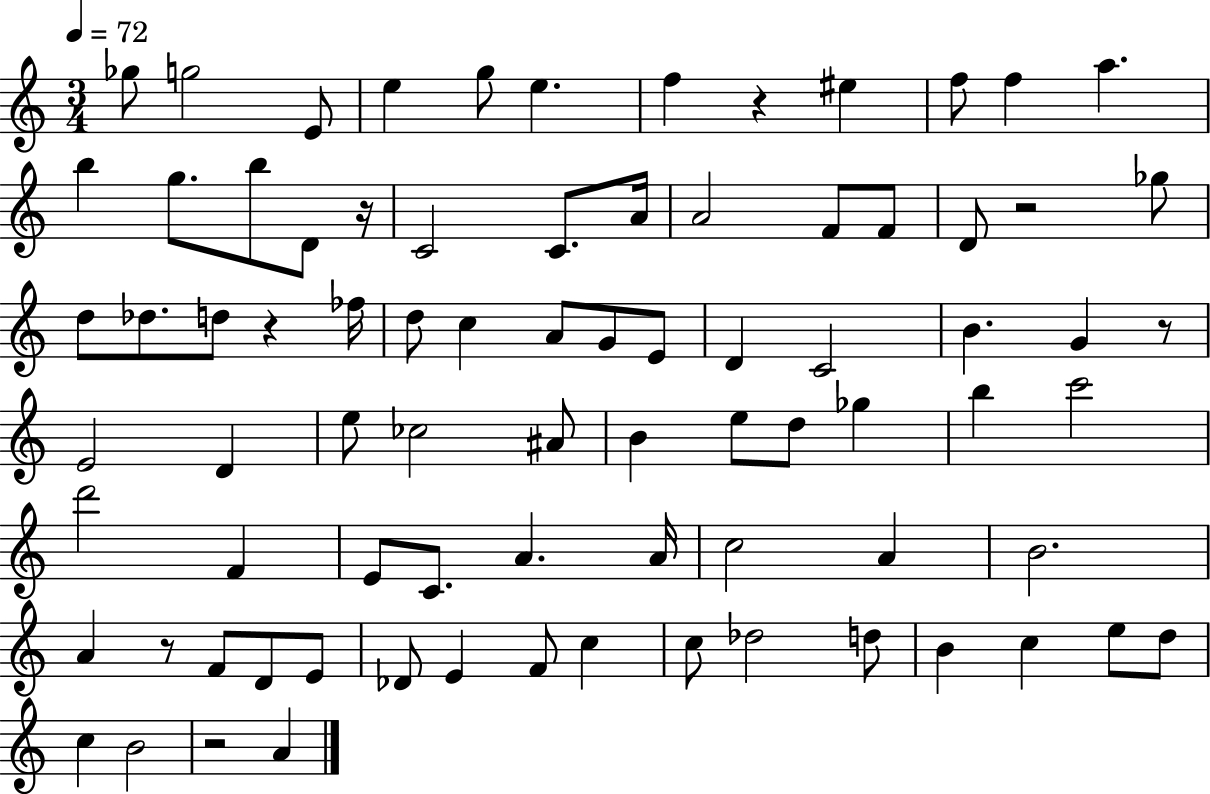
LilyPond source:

{
  \clef treble
  \numericTimeSignature
  \time 3/4
  \key c \major
  \tempo 4 = 72
  ges''8 g''2 e'8 | e''4 g''8 e''4. | f''4 r4 eis''4 | f''8 f''4 a''4. | \break b''4 g''8. b''8 d'8 r16 | c'2 c'8. a'16 | a'2 f'8 f'8 | d'8 r2 ges''8 | \break d''8 des''8. d''8 r4 fes''16 | d''8 c''4 a'8 g'8 e'8 | d'4 c'2 | b'4. g'4 r8 | \break e'2 d'4 | e''8 ces''2 ais'8 | b'4 e''8 d''8 ges''4 | b''4 c'''2 | \break d'''2 f'4 | e'8 c'8. a'4. a'16 | c''2 a'4 | b'2. | \break a'4 r8 f'8 d'8 e'8 | des'8 e'4 f'8 c''4 | c''8 des''2 d''8 | b'4 c''4 e''8 d''8 | \break c''4 b'2 | r2 a'4 | \bar "|."
}